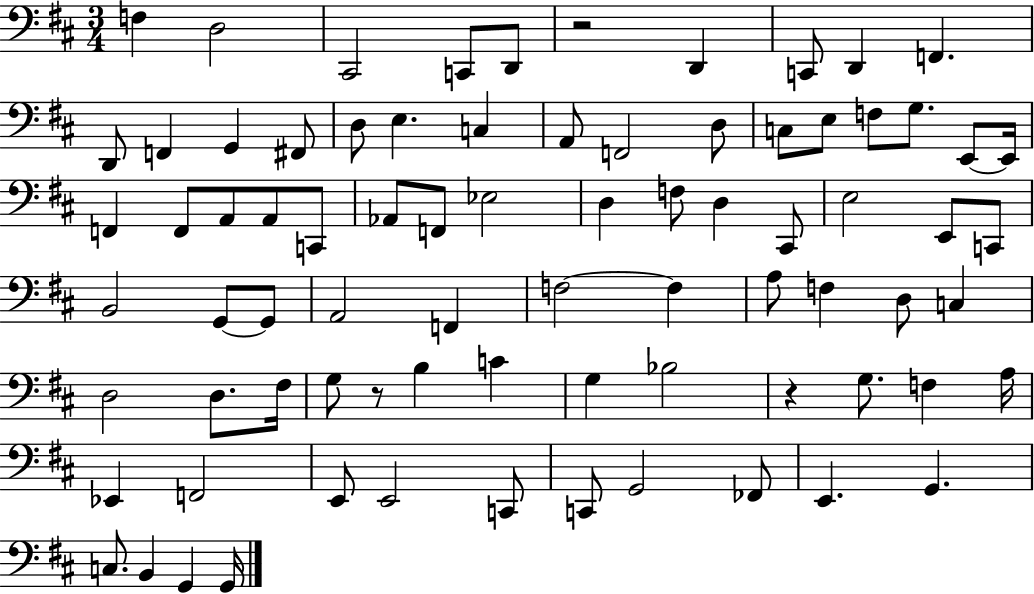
F3/q D3/h C#2/h C2/e D2/e R/h D2/q C2/e D2/q F2/q. D2/e F2/q G2/q F#2/e D3/e E3/q. C3/q A2/e F2/h D3/e C3/e E3/e F3/e G3/e. E2/e E2/s F2/q F2/e A2/e A2/e C2/e Ab2/e F2/e Eb3/h D3/q F3/e D3/q C#2/e E3/h E2/e C2/e B2/h G2/e G2/e A2/h F2/q F3/h F3/q A3/e F3/q D3/e C3/q D3/h D3/e. F#3/s G3/e R/e B3/q C4/q G3/q Bb3/h R/q G3/e. F3/q A3/s Eb2/q F2/h E2/e E2/h C2/e C2/e G2/h Fb2/e E2/q. G2/q. C3/e. B2/q G2/q G2/s